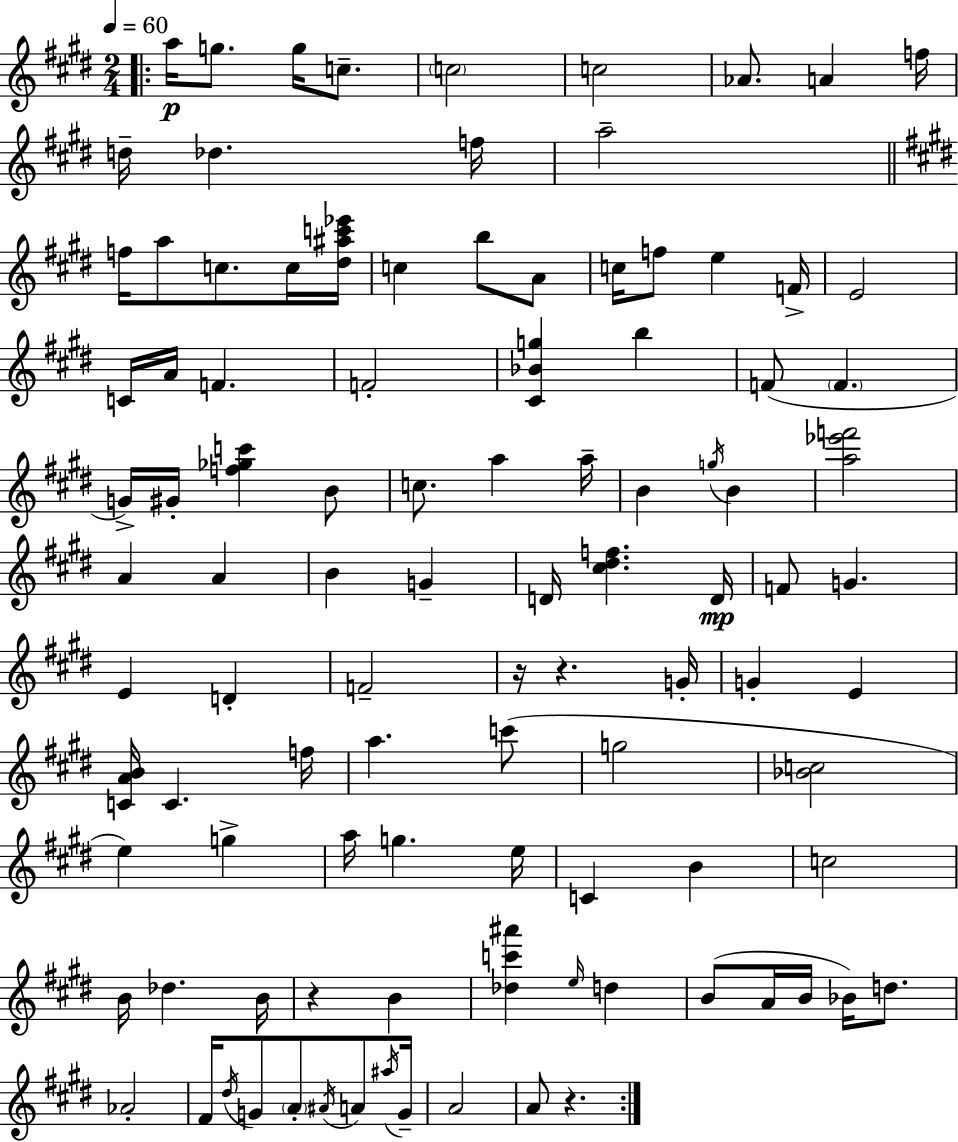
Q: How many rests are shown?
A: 4